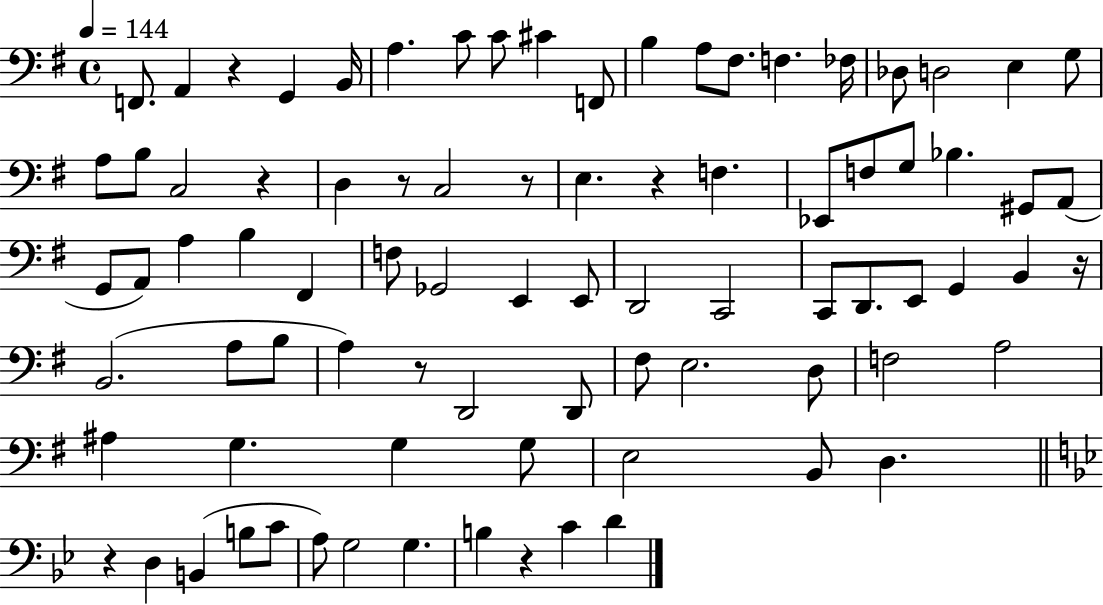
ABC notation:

X:1
T:
M:C
L:1/8
Q:1/4=144
K:G clef=bass
=F,,3/2 A,,2 z2 G,,2 B,,/2 | A,3 C C ^C2 =F,, | B,2 A, F,3/2 =F,3 _F,/2 | _D, =D,4 E,2 G, |
A, B, C,4 z2 | D,2 z C,4 z | E,3 z2 =F,3 | _E,, =F, G, _B,3 ^G,, (A,, |
G,, A,,) A,2 B,2 F,,2 | =F, _G,,4 E,,2 E,, | D,,4 C,,4 | C,, D,,3/2 E,, G,,2 B,,2 z/2 |
(B,,6 A, B, | A,2) z D,,4 D,, | F, E,6 D, | =F,4 A,4 |
^A,2 G,3 G,2 G, | E,4 B,, D,3 ||
K:Bb clef=bass
z2 D,2 (=B,,2 =B, C | A,) G,4 G,3 | =B,2 z2 C2 D2 |]